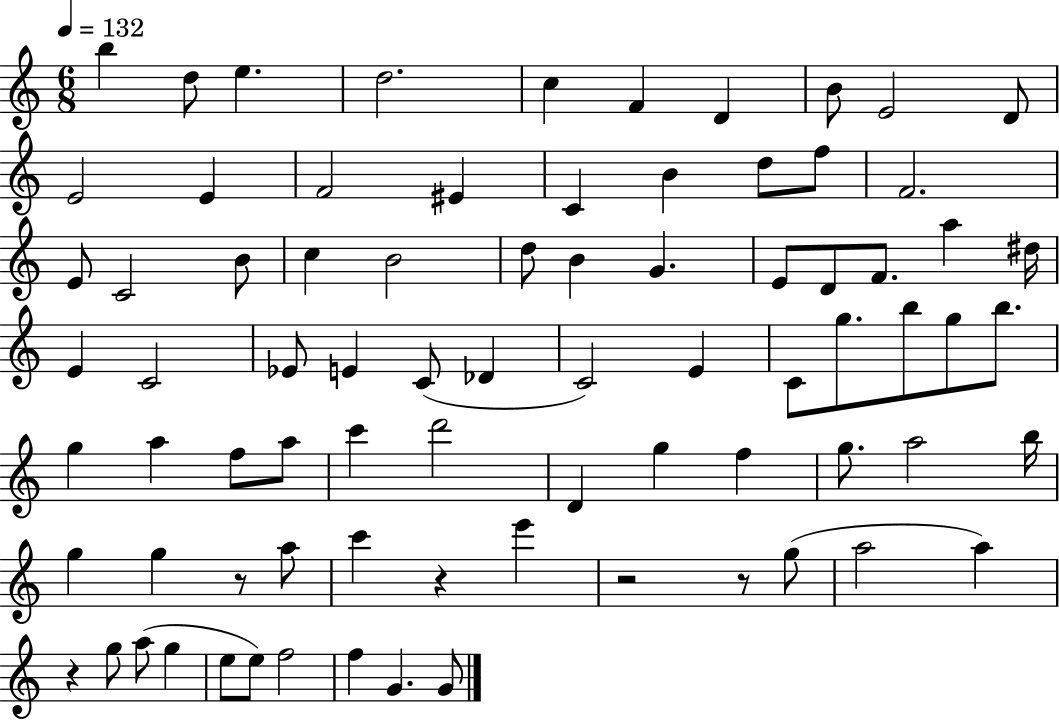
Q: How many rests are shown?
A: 5